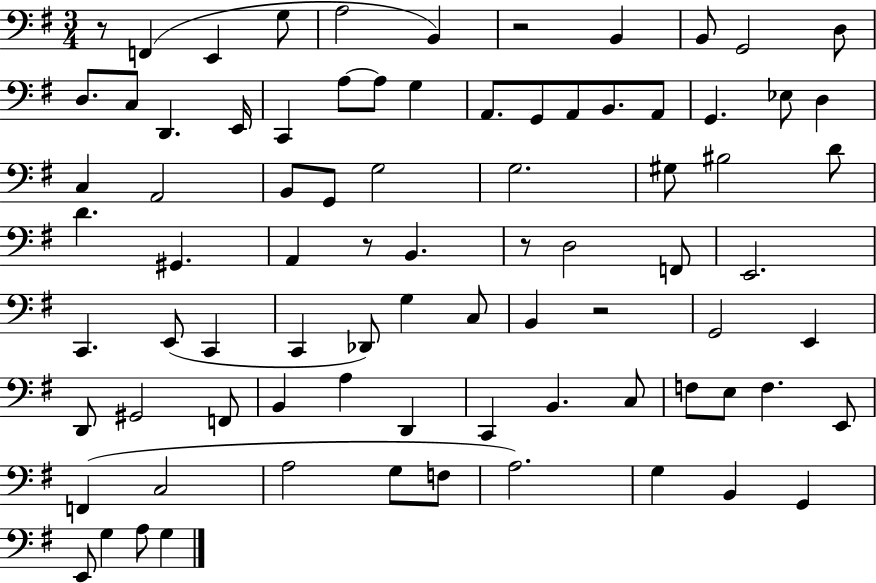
X:1
T:
M:3/4
L:1/8
K:G clef=bass
z (=F,,2 E,,2 G, | A,4 B,,2) | z4 B,,2 | B,, G,,4 D, |
D,3/2 C, D,,3 E,,/2 | C,,2 A,- A, G,2 | A,,3/2 G,, A,, B,,3/2 A,, | G,,3 _E, D,2 |
C,2 A,,4 | B,, G,, G,4 | G,6 | ^G, ^B,4 D |
D3 ^G,,3 | A,,2 z B,,3 | z D,4 =F,, | E,,6 |
C,,3 (E,, C,,2 | C,,2 _D,,) G,2 C, | B,,2 z4 | G,,4 E,,2 |
D,, ^G,,4 =F,, | B,,2 A,2 D,,2 | C,,2 B,,3 C, | =F, E, =F,3 E,, |
(=F,,2 C,4 | A,4 G, =F, | A,6) | G,2 B,,2 G,,2 |
E,, G,2 A, G,2 |]